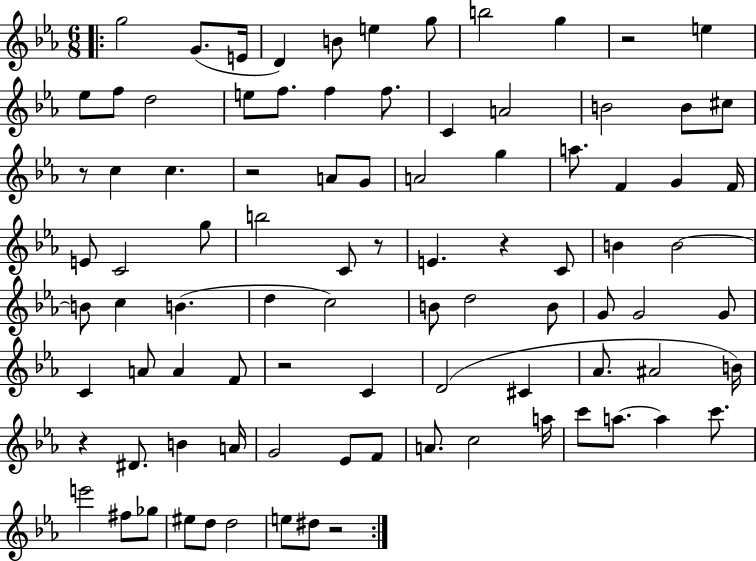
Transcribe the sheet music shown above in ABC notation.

X:1
T:
M:6/8
L:1/8
K:Eb
|: g4 (G3/2 =E/2 | D2) =B =e2 g | =b4 g2 | z4 =e2 |
e f d4 | =e f3/2 f2 f3/2 | C2 =A4 | =B4 =B ^c |
z c2 c3 | z4 =A G | =A4 g2 | =a3/2 F2 G2 F/2 |
=E C4 g | =b4 C z | =E3 z2 C | =B2 =B4- |
=B c2 (=B3 | d2 c4) | =B d4 =B | G G4 G |
C2 =A =A2 F | z4 C2 | (D4 ^C2 | A3/2 ^A4 =B/2) |
z2 ^D3/2 =B2 =A/2 | G4 E F | =A3/2 c4 =a/2 | c' =a3/2- =a2 c'3/2 |
=e'4 ^f _g | ^e d d4 | =e ^d z4 :|